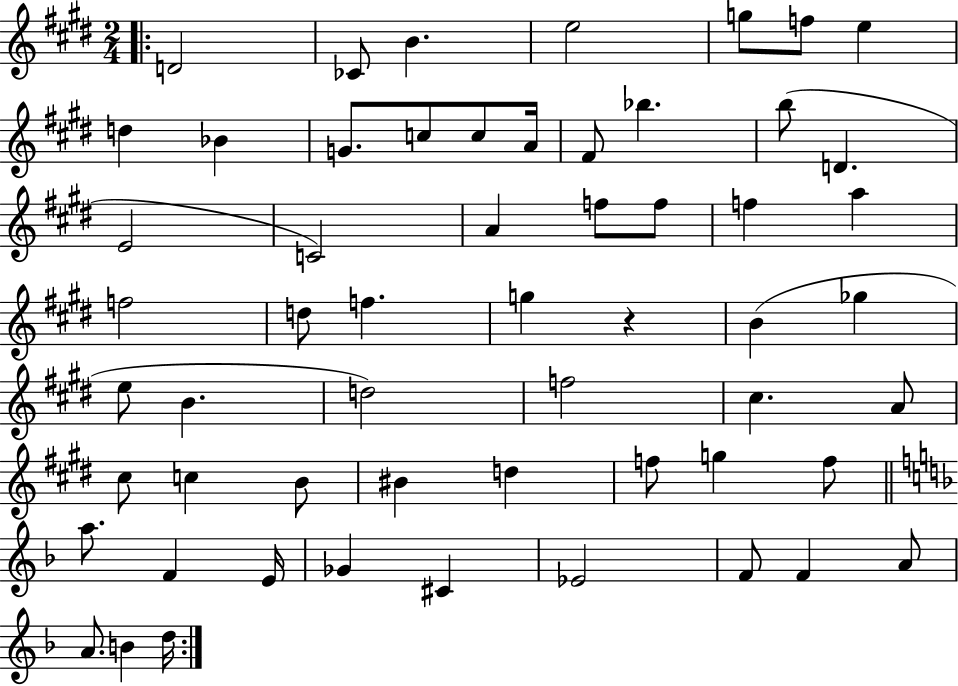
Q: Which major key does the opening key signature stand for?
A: E major